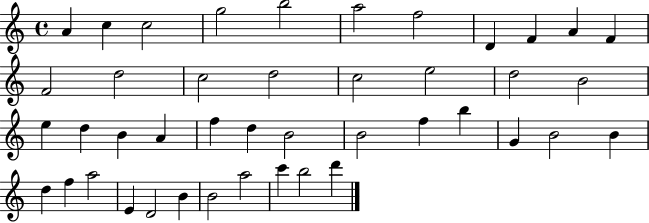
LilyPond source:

{
  \clef treble
  \time 4/4
  \defaultTimeSignature
  \key c \major
  a'4 c''4 c''2 | g''2 b''2 | a''2 f''2 | d'4 f'4 a'4 f'4 | \break f'2 d''2 | c''2 d''2 | c''2 e''2 | d''2 b'2 | \break e''4 d''4 b'4 a'4 | f''4 d''4 b'2 | b'2 f''4 b''4 | g'4 b'2 b'4 | \break d''4 f''4 a''2 | e'4 d'2 b'4 | b'2 a''2 | c'''4 b''2 d'''4 | \break \bar "|."
}